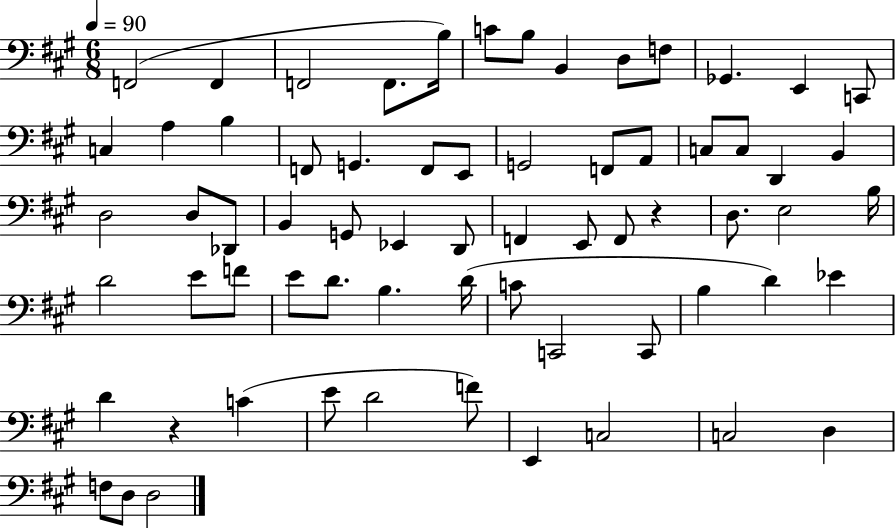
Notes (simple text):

F2/h F2/q F2/h F2/e. B3/s C4/e B3/e B2/q D3/e F3/e Gb2/q. E2/q C2/e C3/q A3/q B3/q F2/e G2/q. F2/e E2/e G2/h F2/e A2/e C3/e C3/e D2/q B2/q D3/h D3/e Db2/e B2/q G2/e Eb2/q D2/e F2/q E2/e F2/e R/q D3/e. E3/h B3/s D4/h E4/e F4/e E4/e D4/e. B3/q. D4/s C4/e C2/h C2/e B3/q D4/q Eb4/q D4/q R/q C4/q E4/e D4/h F4/e E2/q C3/h C3/h D3/q F3/e D3/e D3/h